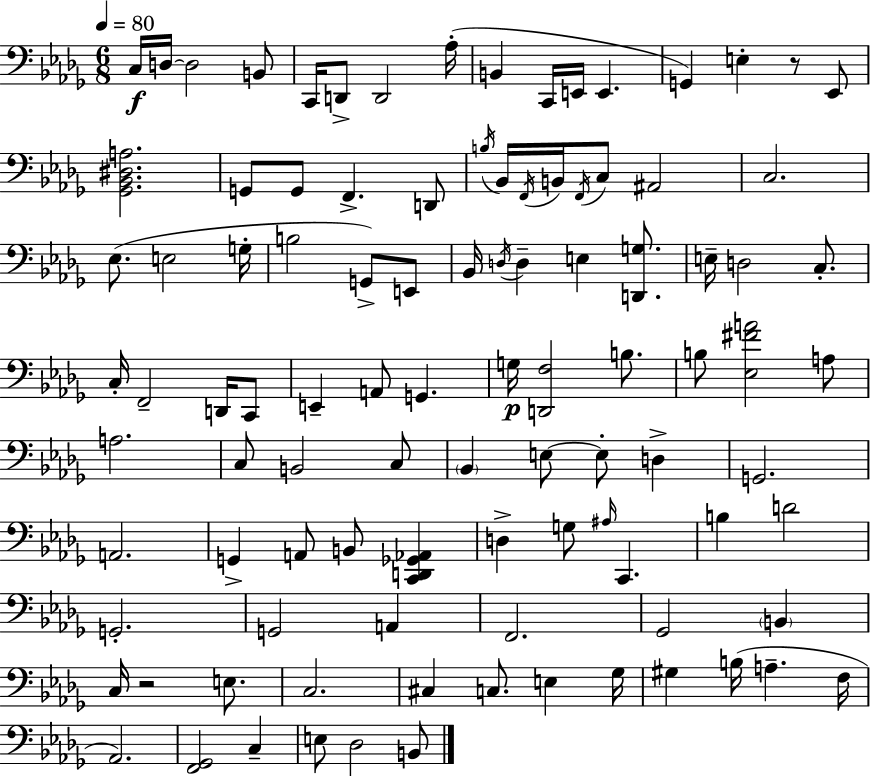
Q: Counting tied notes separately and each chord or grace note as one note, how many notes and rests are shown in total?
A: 100